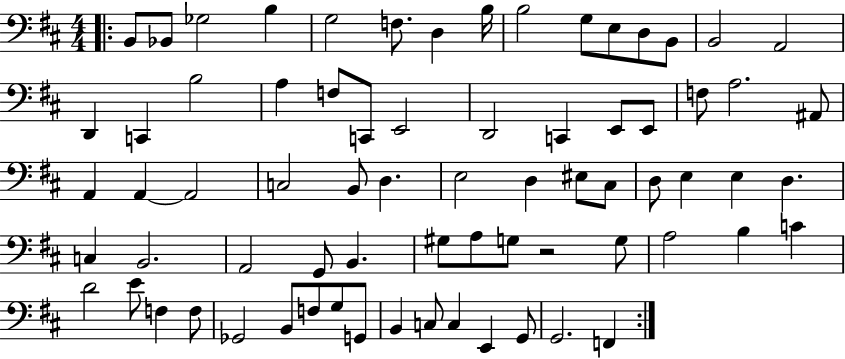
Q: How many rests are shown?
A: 1